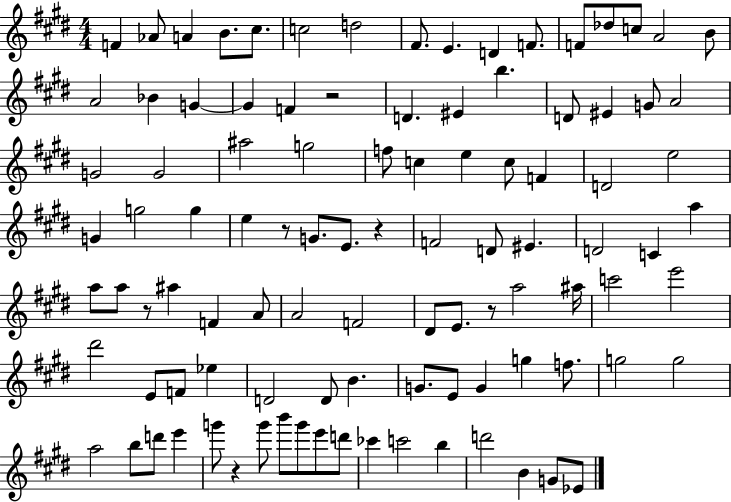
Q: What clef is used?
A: treble